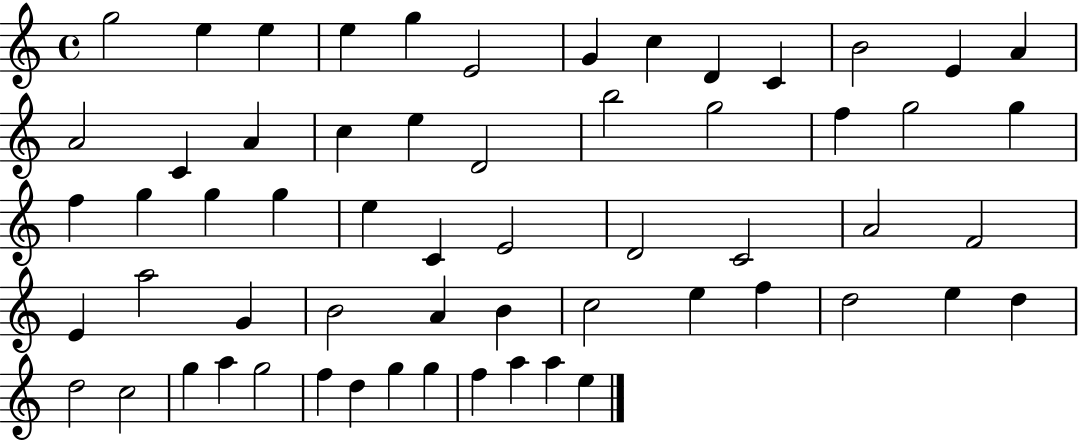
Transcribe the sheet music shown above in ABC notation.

X:1
T:
M:C
L:1/8
K:C
g4 e2 e2 | e2 g2 E4 | G2 c2 D2 C2 | B4 E2 A2 |
A4 C2 A2 | c2 e2 D4 | b4 g4 | f2 g4 g2 |
f2 g2 g2 g2 | e2 C2 E4 | D4 C4 | A4 F4 |
E2 a4 G2 | B4 A2 B2 | c4 e2 f2 | d4 e2 d2 |
d4 c4 | g2 a2 g4 | f2 d2 g2 g2 | f2 a2 a2 e2 |]